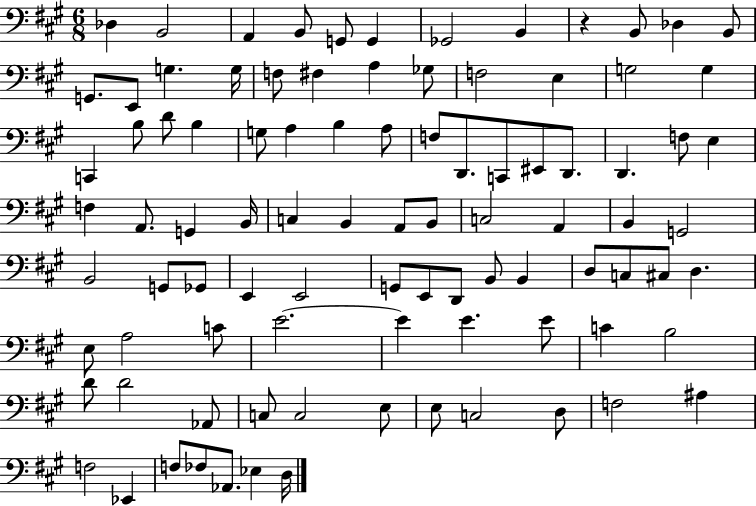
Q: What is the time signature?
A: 6/8